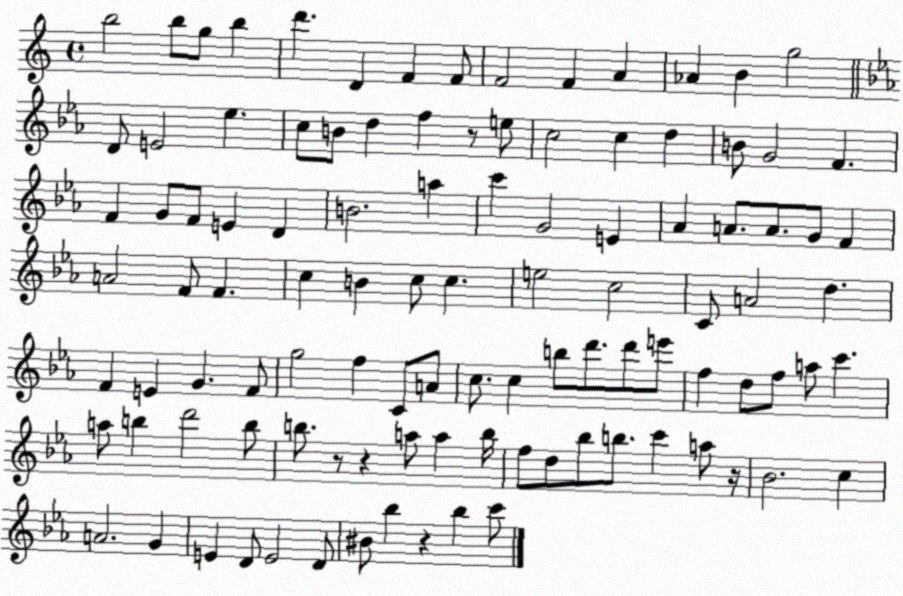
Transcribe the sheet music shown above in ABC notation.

X:1
T:
M:C
L:1/8
K:C
b4 b g b2 | d'3 D2 F2 F | F4 F2 A2 | _A2 B2 g4 ||
K:Eb
D =E4 _e3 | c =B d2 f2 z =e | c4 c2 d2 | =B G4 F3 |
F2 G F =E2 D2 | =B6 =a2 | c'2 G4 =E2 | A2 =A3/2 =A3/2 G F2 |
=A4 F F3 | c2 =B2 c c3 | =e4 c4 | C =A4 d3 |
F2 =E2 G3 F | g4 f2 C =A | c3/2 c2 =b d'3/2 d' =e' | f2 d f =a c'3 |
=a =b2 d'4 =b | =b3/2 z z2 =a =a2 =b/2 | f d b =b3/2 c'2 =a z/2 | B6 c2 |
=A6 G2 | =E2 D =E4 D | ^B _b2 z2 _b2 c' |]